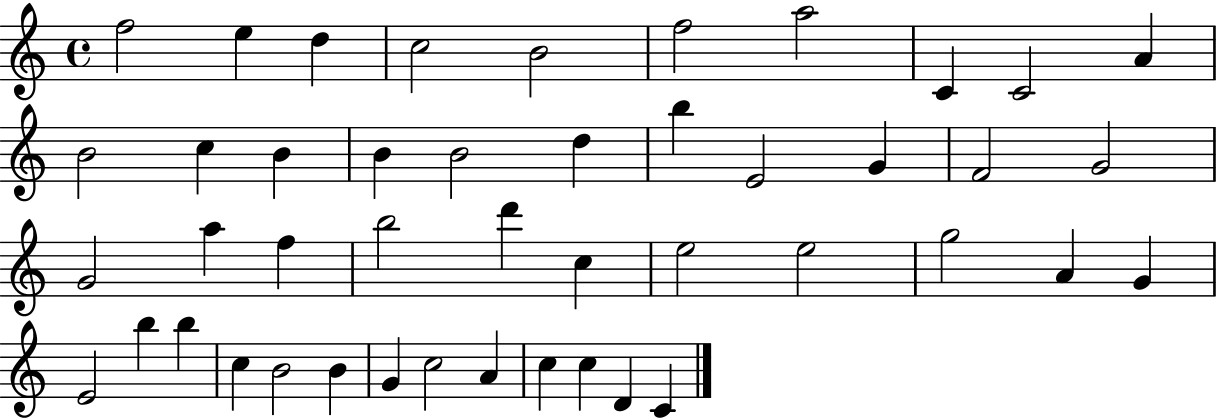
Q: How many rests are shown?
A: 0